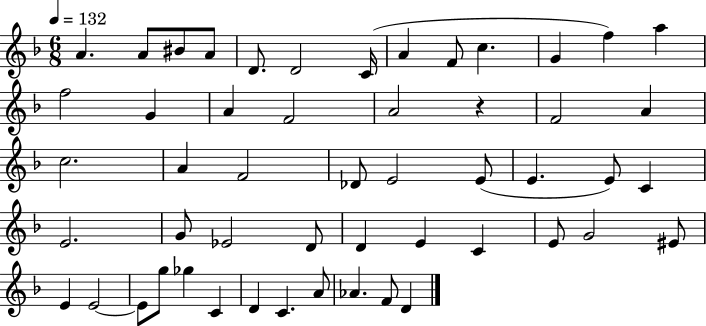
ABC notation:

X:1
T:
M:6/8
L:1/8
Q:1/4=132
K:F
A3 A ^B A | D3/2 D4 (C/2 | A2 F c3 | G2 f2) a2 |
f4 G2 | A2 F4 | A4 z2 | F4 A2 |
c6 | A2 F4 | _D E4 (E | E3 E) C2 |
E6 | G _E4 D | D2 E2 C2 | E G4 ^E |
E2 E4- | E g _g2 C2 | D2 C3 A | _A3 F D2 |]